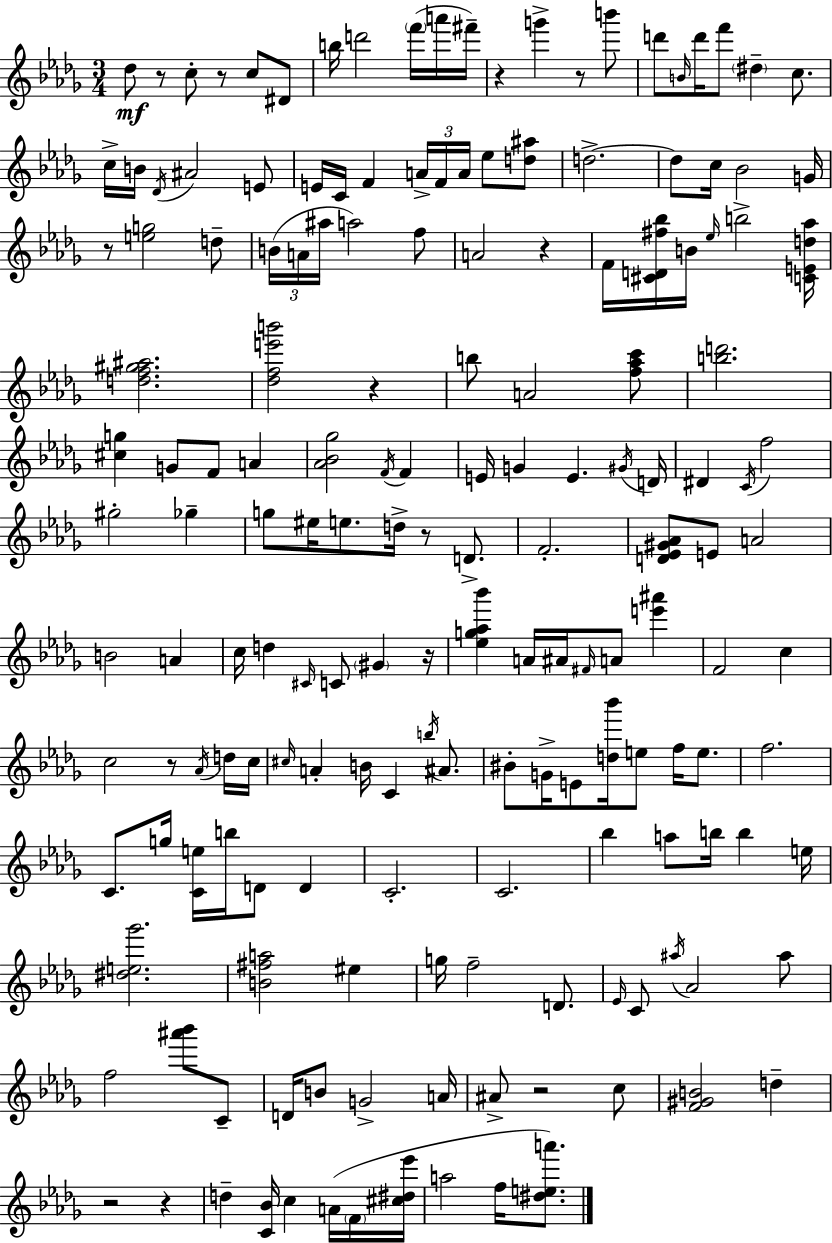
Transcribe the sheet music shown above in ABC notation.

X:1
T:
M:3/4
L:1/8
K:Bbm
!mf!d z .c z c ^D | =b/2 =d'4 (f'/2 =a'/2 !tenuto!^f'/2) | z2 !accent!=g'2 z =b' | =d' {=B/2} =d'/2 f' !tenuto!^d2 c3/2 |
!accent!c/2 =B/2 {/D/2} ^A4 =E | =E/2 C/2 F2 (3!accent!=A/2 F/2 =A/2 _e [=d^a] | !accent!=d6- | =d c/2 B4 =G/2 |
z [=e=g]4 !tenuto!=d | (3(=B/2 =A/2 ^a/2 =a4) f | =A4 z2 | F/2 [^C=D^fb]/2 =B/2 {e/2} !accent!=b4 [=C=E=da]/2 |
[=df^g^a]6 | [df=e'=b']4 z2 | =b =A4 [f_ac'] | [=b=d']6 |
[^c=g]2 =G F =A2 | [ABg]4 {/F/2} F2 | =E/2 =G2 =E3 {/^G/2} =D/2 | ^D2 {/C/2} f4 |
.^g4 !tenuto!_g2 | =g ^e/2 =e3/2 !accent!=d/2 z !accent!=D3/2 | .F6 | [=DE^GA] =E =A4 |
=B4 =A2 | c/2 =d2 {^C/2} =C ^G2 z/2 | [e=gab']2 =A/2 ^A/2 {^F/2} =A [=e'^a']2 | F4 c2 |
c4 z {/A/2} =d/2 c/2 | {^c/2} .=A2 =B/2 =C2 {/=b/2} ^A3/2 | .^B !accent!=G/2 =E [=d_b']/2 =e f/2 =e3/2 | f6 |
C3/2 =g/2 [C=e]/2 =b/2 =D =D2 | .C6 | C6 | b2 =a =b/2 =b2 =e/2 |
[^d=eg']6 | [=B^f=a]4 ^e2 | =g/2 !tenuto!f4 =D3/2 | {E/2} C {/^a/2} _A4 ^a |
f4 [^a'b'] !tenuto!C | =D/2 =B !accent!=G4 =A/2 | !accent!^A z4 c | [F^G=B]4 !tenuto!=d2 |
z4 z2 | !tenuto!=d2 [CB]/2 c2 (=A/2 F/2 [^c^de']/2 | =a4 f/2 [^d=e=a']3/2) |]